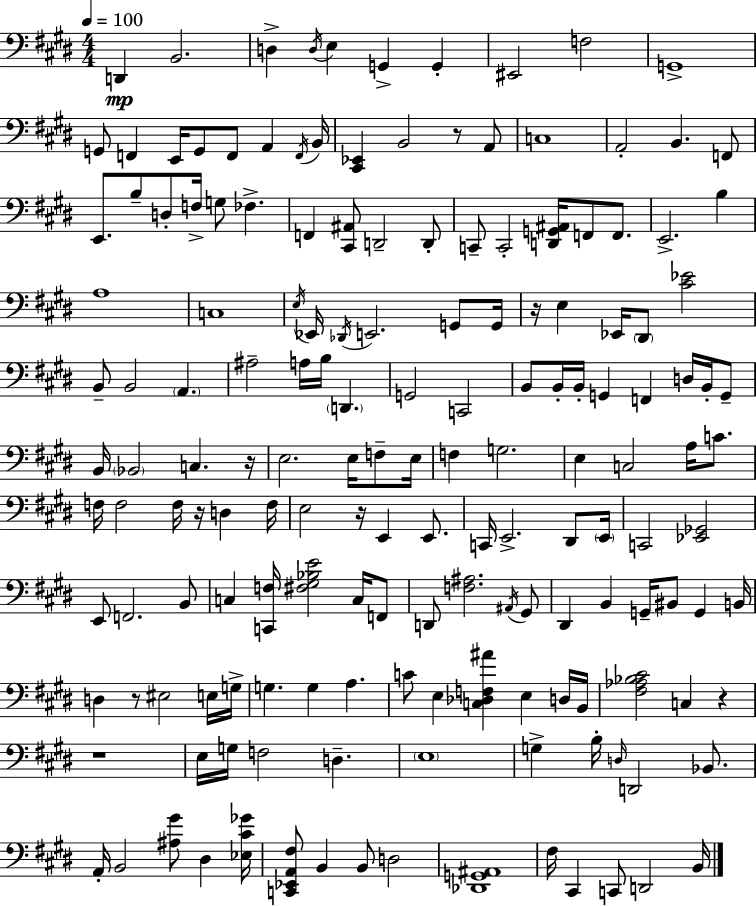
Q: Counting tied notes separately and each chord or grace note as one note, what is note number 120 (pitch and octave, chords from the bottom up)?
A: G3